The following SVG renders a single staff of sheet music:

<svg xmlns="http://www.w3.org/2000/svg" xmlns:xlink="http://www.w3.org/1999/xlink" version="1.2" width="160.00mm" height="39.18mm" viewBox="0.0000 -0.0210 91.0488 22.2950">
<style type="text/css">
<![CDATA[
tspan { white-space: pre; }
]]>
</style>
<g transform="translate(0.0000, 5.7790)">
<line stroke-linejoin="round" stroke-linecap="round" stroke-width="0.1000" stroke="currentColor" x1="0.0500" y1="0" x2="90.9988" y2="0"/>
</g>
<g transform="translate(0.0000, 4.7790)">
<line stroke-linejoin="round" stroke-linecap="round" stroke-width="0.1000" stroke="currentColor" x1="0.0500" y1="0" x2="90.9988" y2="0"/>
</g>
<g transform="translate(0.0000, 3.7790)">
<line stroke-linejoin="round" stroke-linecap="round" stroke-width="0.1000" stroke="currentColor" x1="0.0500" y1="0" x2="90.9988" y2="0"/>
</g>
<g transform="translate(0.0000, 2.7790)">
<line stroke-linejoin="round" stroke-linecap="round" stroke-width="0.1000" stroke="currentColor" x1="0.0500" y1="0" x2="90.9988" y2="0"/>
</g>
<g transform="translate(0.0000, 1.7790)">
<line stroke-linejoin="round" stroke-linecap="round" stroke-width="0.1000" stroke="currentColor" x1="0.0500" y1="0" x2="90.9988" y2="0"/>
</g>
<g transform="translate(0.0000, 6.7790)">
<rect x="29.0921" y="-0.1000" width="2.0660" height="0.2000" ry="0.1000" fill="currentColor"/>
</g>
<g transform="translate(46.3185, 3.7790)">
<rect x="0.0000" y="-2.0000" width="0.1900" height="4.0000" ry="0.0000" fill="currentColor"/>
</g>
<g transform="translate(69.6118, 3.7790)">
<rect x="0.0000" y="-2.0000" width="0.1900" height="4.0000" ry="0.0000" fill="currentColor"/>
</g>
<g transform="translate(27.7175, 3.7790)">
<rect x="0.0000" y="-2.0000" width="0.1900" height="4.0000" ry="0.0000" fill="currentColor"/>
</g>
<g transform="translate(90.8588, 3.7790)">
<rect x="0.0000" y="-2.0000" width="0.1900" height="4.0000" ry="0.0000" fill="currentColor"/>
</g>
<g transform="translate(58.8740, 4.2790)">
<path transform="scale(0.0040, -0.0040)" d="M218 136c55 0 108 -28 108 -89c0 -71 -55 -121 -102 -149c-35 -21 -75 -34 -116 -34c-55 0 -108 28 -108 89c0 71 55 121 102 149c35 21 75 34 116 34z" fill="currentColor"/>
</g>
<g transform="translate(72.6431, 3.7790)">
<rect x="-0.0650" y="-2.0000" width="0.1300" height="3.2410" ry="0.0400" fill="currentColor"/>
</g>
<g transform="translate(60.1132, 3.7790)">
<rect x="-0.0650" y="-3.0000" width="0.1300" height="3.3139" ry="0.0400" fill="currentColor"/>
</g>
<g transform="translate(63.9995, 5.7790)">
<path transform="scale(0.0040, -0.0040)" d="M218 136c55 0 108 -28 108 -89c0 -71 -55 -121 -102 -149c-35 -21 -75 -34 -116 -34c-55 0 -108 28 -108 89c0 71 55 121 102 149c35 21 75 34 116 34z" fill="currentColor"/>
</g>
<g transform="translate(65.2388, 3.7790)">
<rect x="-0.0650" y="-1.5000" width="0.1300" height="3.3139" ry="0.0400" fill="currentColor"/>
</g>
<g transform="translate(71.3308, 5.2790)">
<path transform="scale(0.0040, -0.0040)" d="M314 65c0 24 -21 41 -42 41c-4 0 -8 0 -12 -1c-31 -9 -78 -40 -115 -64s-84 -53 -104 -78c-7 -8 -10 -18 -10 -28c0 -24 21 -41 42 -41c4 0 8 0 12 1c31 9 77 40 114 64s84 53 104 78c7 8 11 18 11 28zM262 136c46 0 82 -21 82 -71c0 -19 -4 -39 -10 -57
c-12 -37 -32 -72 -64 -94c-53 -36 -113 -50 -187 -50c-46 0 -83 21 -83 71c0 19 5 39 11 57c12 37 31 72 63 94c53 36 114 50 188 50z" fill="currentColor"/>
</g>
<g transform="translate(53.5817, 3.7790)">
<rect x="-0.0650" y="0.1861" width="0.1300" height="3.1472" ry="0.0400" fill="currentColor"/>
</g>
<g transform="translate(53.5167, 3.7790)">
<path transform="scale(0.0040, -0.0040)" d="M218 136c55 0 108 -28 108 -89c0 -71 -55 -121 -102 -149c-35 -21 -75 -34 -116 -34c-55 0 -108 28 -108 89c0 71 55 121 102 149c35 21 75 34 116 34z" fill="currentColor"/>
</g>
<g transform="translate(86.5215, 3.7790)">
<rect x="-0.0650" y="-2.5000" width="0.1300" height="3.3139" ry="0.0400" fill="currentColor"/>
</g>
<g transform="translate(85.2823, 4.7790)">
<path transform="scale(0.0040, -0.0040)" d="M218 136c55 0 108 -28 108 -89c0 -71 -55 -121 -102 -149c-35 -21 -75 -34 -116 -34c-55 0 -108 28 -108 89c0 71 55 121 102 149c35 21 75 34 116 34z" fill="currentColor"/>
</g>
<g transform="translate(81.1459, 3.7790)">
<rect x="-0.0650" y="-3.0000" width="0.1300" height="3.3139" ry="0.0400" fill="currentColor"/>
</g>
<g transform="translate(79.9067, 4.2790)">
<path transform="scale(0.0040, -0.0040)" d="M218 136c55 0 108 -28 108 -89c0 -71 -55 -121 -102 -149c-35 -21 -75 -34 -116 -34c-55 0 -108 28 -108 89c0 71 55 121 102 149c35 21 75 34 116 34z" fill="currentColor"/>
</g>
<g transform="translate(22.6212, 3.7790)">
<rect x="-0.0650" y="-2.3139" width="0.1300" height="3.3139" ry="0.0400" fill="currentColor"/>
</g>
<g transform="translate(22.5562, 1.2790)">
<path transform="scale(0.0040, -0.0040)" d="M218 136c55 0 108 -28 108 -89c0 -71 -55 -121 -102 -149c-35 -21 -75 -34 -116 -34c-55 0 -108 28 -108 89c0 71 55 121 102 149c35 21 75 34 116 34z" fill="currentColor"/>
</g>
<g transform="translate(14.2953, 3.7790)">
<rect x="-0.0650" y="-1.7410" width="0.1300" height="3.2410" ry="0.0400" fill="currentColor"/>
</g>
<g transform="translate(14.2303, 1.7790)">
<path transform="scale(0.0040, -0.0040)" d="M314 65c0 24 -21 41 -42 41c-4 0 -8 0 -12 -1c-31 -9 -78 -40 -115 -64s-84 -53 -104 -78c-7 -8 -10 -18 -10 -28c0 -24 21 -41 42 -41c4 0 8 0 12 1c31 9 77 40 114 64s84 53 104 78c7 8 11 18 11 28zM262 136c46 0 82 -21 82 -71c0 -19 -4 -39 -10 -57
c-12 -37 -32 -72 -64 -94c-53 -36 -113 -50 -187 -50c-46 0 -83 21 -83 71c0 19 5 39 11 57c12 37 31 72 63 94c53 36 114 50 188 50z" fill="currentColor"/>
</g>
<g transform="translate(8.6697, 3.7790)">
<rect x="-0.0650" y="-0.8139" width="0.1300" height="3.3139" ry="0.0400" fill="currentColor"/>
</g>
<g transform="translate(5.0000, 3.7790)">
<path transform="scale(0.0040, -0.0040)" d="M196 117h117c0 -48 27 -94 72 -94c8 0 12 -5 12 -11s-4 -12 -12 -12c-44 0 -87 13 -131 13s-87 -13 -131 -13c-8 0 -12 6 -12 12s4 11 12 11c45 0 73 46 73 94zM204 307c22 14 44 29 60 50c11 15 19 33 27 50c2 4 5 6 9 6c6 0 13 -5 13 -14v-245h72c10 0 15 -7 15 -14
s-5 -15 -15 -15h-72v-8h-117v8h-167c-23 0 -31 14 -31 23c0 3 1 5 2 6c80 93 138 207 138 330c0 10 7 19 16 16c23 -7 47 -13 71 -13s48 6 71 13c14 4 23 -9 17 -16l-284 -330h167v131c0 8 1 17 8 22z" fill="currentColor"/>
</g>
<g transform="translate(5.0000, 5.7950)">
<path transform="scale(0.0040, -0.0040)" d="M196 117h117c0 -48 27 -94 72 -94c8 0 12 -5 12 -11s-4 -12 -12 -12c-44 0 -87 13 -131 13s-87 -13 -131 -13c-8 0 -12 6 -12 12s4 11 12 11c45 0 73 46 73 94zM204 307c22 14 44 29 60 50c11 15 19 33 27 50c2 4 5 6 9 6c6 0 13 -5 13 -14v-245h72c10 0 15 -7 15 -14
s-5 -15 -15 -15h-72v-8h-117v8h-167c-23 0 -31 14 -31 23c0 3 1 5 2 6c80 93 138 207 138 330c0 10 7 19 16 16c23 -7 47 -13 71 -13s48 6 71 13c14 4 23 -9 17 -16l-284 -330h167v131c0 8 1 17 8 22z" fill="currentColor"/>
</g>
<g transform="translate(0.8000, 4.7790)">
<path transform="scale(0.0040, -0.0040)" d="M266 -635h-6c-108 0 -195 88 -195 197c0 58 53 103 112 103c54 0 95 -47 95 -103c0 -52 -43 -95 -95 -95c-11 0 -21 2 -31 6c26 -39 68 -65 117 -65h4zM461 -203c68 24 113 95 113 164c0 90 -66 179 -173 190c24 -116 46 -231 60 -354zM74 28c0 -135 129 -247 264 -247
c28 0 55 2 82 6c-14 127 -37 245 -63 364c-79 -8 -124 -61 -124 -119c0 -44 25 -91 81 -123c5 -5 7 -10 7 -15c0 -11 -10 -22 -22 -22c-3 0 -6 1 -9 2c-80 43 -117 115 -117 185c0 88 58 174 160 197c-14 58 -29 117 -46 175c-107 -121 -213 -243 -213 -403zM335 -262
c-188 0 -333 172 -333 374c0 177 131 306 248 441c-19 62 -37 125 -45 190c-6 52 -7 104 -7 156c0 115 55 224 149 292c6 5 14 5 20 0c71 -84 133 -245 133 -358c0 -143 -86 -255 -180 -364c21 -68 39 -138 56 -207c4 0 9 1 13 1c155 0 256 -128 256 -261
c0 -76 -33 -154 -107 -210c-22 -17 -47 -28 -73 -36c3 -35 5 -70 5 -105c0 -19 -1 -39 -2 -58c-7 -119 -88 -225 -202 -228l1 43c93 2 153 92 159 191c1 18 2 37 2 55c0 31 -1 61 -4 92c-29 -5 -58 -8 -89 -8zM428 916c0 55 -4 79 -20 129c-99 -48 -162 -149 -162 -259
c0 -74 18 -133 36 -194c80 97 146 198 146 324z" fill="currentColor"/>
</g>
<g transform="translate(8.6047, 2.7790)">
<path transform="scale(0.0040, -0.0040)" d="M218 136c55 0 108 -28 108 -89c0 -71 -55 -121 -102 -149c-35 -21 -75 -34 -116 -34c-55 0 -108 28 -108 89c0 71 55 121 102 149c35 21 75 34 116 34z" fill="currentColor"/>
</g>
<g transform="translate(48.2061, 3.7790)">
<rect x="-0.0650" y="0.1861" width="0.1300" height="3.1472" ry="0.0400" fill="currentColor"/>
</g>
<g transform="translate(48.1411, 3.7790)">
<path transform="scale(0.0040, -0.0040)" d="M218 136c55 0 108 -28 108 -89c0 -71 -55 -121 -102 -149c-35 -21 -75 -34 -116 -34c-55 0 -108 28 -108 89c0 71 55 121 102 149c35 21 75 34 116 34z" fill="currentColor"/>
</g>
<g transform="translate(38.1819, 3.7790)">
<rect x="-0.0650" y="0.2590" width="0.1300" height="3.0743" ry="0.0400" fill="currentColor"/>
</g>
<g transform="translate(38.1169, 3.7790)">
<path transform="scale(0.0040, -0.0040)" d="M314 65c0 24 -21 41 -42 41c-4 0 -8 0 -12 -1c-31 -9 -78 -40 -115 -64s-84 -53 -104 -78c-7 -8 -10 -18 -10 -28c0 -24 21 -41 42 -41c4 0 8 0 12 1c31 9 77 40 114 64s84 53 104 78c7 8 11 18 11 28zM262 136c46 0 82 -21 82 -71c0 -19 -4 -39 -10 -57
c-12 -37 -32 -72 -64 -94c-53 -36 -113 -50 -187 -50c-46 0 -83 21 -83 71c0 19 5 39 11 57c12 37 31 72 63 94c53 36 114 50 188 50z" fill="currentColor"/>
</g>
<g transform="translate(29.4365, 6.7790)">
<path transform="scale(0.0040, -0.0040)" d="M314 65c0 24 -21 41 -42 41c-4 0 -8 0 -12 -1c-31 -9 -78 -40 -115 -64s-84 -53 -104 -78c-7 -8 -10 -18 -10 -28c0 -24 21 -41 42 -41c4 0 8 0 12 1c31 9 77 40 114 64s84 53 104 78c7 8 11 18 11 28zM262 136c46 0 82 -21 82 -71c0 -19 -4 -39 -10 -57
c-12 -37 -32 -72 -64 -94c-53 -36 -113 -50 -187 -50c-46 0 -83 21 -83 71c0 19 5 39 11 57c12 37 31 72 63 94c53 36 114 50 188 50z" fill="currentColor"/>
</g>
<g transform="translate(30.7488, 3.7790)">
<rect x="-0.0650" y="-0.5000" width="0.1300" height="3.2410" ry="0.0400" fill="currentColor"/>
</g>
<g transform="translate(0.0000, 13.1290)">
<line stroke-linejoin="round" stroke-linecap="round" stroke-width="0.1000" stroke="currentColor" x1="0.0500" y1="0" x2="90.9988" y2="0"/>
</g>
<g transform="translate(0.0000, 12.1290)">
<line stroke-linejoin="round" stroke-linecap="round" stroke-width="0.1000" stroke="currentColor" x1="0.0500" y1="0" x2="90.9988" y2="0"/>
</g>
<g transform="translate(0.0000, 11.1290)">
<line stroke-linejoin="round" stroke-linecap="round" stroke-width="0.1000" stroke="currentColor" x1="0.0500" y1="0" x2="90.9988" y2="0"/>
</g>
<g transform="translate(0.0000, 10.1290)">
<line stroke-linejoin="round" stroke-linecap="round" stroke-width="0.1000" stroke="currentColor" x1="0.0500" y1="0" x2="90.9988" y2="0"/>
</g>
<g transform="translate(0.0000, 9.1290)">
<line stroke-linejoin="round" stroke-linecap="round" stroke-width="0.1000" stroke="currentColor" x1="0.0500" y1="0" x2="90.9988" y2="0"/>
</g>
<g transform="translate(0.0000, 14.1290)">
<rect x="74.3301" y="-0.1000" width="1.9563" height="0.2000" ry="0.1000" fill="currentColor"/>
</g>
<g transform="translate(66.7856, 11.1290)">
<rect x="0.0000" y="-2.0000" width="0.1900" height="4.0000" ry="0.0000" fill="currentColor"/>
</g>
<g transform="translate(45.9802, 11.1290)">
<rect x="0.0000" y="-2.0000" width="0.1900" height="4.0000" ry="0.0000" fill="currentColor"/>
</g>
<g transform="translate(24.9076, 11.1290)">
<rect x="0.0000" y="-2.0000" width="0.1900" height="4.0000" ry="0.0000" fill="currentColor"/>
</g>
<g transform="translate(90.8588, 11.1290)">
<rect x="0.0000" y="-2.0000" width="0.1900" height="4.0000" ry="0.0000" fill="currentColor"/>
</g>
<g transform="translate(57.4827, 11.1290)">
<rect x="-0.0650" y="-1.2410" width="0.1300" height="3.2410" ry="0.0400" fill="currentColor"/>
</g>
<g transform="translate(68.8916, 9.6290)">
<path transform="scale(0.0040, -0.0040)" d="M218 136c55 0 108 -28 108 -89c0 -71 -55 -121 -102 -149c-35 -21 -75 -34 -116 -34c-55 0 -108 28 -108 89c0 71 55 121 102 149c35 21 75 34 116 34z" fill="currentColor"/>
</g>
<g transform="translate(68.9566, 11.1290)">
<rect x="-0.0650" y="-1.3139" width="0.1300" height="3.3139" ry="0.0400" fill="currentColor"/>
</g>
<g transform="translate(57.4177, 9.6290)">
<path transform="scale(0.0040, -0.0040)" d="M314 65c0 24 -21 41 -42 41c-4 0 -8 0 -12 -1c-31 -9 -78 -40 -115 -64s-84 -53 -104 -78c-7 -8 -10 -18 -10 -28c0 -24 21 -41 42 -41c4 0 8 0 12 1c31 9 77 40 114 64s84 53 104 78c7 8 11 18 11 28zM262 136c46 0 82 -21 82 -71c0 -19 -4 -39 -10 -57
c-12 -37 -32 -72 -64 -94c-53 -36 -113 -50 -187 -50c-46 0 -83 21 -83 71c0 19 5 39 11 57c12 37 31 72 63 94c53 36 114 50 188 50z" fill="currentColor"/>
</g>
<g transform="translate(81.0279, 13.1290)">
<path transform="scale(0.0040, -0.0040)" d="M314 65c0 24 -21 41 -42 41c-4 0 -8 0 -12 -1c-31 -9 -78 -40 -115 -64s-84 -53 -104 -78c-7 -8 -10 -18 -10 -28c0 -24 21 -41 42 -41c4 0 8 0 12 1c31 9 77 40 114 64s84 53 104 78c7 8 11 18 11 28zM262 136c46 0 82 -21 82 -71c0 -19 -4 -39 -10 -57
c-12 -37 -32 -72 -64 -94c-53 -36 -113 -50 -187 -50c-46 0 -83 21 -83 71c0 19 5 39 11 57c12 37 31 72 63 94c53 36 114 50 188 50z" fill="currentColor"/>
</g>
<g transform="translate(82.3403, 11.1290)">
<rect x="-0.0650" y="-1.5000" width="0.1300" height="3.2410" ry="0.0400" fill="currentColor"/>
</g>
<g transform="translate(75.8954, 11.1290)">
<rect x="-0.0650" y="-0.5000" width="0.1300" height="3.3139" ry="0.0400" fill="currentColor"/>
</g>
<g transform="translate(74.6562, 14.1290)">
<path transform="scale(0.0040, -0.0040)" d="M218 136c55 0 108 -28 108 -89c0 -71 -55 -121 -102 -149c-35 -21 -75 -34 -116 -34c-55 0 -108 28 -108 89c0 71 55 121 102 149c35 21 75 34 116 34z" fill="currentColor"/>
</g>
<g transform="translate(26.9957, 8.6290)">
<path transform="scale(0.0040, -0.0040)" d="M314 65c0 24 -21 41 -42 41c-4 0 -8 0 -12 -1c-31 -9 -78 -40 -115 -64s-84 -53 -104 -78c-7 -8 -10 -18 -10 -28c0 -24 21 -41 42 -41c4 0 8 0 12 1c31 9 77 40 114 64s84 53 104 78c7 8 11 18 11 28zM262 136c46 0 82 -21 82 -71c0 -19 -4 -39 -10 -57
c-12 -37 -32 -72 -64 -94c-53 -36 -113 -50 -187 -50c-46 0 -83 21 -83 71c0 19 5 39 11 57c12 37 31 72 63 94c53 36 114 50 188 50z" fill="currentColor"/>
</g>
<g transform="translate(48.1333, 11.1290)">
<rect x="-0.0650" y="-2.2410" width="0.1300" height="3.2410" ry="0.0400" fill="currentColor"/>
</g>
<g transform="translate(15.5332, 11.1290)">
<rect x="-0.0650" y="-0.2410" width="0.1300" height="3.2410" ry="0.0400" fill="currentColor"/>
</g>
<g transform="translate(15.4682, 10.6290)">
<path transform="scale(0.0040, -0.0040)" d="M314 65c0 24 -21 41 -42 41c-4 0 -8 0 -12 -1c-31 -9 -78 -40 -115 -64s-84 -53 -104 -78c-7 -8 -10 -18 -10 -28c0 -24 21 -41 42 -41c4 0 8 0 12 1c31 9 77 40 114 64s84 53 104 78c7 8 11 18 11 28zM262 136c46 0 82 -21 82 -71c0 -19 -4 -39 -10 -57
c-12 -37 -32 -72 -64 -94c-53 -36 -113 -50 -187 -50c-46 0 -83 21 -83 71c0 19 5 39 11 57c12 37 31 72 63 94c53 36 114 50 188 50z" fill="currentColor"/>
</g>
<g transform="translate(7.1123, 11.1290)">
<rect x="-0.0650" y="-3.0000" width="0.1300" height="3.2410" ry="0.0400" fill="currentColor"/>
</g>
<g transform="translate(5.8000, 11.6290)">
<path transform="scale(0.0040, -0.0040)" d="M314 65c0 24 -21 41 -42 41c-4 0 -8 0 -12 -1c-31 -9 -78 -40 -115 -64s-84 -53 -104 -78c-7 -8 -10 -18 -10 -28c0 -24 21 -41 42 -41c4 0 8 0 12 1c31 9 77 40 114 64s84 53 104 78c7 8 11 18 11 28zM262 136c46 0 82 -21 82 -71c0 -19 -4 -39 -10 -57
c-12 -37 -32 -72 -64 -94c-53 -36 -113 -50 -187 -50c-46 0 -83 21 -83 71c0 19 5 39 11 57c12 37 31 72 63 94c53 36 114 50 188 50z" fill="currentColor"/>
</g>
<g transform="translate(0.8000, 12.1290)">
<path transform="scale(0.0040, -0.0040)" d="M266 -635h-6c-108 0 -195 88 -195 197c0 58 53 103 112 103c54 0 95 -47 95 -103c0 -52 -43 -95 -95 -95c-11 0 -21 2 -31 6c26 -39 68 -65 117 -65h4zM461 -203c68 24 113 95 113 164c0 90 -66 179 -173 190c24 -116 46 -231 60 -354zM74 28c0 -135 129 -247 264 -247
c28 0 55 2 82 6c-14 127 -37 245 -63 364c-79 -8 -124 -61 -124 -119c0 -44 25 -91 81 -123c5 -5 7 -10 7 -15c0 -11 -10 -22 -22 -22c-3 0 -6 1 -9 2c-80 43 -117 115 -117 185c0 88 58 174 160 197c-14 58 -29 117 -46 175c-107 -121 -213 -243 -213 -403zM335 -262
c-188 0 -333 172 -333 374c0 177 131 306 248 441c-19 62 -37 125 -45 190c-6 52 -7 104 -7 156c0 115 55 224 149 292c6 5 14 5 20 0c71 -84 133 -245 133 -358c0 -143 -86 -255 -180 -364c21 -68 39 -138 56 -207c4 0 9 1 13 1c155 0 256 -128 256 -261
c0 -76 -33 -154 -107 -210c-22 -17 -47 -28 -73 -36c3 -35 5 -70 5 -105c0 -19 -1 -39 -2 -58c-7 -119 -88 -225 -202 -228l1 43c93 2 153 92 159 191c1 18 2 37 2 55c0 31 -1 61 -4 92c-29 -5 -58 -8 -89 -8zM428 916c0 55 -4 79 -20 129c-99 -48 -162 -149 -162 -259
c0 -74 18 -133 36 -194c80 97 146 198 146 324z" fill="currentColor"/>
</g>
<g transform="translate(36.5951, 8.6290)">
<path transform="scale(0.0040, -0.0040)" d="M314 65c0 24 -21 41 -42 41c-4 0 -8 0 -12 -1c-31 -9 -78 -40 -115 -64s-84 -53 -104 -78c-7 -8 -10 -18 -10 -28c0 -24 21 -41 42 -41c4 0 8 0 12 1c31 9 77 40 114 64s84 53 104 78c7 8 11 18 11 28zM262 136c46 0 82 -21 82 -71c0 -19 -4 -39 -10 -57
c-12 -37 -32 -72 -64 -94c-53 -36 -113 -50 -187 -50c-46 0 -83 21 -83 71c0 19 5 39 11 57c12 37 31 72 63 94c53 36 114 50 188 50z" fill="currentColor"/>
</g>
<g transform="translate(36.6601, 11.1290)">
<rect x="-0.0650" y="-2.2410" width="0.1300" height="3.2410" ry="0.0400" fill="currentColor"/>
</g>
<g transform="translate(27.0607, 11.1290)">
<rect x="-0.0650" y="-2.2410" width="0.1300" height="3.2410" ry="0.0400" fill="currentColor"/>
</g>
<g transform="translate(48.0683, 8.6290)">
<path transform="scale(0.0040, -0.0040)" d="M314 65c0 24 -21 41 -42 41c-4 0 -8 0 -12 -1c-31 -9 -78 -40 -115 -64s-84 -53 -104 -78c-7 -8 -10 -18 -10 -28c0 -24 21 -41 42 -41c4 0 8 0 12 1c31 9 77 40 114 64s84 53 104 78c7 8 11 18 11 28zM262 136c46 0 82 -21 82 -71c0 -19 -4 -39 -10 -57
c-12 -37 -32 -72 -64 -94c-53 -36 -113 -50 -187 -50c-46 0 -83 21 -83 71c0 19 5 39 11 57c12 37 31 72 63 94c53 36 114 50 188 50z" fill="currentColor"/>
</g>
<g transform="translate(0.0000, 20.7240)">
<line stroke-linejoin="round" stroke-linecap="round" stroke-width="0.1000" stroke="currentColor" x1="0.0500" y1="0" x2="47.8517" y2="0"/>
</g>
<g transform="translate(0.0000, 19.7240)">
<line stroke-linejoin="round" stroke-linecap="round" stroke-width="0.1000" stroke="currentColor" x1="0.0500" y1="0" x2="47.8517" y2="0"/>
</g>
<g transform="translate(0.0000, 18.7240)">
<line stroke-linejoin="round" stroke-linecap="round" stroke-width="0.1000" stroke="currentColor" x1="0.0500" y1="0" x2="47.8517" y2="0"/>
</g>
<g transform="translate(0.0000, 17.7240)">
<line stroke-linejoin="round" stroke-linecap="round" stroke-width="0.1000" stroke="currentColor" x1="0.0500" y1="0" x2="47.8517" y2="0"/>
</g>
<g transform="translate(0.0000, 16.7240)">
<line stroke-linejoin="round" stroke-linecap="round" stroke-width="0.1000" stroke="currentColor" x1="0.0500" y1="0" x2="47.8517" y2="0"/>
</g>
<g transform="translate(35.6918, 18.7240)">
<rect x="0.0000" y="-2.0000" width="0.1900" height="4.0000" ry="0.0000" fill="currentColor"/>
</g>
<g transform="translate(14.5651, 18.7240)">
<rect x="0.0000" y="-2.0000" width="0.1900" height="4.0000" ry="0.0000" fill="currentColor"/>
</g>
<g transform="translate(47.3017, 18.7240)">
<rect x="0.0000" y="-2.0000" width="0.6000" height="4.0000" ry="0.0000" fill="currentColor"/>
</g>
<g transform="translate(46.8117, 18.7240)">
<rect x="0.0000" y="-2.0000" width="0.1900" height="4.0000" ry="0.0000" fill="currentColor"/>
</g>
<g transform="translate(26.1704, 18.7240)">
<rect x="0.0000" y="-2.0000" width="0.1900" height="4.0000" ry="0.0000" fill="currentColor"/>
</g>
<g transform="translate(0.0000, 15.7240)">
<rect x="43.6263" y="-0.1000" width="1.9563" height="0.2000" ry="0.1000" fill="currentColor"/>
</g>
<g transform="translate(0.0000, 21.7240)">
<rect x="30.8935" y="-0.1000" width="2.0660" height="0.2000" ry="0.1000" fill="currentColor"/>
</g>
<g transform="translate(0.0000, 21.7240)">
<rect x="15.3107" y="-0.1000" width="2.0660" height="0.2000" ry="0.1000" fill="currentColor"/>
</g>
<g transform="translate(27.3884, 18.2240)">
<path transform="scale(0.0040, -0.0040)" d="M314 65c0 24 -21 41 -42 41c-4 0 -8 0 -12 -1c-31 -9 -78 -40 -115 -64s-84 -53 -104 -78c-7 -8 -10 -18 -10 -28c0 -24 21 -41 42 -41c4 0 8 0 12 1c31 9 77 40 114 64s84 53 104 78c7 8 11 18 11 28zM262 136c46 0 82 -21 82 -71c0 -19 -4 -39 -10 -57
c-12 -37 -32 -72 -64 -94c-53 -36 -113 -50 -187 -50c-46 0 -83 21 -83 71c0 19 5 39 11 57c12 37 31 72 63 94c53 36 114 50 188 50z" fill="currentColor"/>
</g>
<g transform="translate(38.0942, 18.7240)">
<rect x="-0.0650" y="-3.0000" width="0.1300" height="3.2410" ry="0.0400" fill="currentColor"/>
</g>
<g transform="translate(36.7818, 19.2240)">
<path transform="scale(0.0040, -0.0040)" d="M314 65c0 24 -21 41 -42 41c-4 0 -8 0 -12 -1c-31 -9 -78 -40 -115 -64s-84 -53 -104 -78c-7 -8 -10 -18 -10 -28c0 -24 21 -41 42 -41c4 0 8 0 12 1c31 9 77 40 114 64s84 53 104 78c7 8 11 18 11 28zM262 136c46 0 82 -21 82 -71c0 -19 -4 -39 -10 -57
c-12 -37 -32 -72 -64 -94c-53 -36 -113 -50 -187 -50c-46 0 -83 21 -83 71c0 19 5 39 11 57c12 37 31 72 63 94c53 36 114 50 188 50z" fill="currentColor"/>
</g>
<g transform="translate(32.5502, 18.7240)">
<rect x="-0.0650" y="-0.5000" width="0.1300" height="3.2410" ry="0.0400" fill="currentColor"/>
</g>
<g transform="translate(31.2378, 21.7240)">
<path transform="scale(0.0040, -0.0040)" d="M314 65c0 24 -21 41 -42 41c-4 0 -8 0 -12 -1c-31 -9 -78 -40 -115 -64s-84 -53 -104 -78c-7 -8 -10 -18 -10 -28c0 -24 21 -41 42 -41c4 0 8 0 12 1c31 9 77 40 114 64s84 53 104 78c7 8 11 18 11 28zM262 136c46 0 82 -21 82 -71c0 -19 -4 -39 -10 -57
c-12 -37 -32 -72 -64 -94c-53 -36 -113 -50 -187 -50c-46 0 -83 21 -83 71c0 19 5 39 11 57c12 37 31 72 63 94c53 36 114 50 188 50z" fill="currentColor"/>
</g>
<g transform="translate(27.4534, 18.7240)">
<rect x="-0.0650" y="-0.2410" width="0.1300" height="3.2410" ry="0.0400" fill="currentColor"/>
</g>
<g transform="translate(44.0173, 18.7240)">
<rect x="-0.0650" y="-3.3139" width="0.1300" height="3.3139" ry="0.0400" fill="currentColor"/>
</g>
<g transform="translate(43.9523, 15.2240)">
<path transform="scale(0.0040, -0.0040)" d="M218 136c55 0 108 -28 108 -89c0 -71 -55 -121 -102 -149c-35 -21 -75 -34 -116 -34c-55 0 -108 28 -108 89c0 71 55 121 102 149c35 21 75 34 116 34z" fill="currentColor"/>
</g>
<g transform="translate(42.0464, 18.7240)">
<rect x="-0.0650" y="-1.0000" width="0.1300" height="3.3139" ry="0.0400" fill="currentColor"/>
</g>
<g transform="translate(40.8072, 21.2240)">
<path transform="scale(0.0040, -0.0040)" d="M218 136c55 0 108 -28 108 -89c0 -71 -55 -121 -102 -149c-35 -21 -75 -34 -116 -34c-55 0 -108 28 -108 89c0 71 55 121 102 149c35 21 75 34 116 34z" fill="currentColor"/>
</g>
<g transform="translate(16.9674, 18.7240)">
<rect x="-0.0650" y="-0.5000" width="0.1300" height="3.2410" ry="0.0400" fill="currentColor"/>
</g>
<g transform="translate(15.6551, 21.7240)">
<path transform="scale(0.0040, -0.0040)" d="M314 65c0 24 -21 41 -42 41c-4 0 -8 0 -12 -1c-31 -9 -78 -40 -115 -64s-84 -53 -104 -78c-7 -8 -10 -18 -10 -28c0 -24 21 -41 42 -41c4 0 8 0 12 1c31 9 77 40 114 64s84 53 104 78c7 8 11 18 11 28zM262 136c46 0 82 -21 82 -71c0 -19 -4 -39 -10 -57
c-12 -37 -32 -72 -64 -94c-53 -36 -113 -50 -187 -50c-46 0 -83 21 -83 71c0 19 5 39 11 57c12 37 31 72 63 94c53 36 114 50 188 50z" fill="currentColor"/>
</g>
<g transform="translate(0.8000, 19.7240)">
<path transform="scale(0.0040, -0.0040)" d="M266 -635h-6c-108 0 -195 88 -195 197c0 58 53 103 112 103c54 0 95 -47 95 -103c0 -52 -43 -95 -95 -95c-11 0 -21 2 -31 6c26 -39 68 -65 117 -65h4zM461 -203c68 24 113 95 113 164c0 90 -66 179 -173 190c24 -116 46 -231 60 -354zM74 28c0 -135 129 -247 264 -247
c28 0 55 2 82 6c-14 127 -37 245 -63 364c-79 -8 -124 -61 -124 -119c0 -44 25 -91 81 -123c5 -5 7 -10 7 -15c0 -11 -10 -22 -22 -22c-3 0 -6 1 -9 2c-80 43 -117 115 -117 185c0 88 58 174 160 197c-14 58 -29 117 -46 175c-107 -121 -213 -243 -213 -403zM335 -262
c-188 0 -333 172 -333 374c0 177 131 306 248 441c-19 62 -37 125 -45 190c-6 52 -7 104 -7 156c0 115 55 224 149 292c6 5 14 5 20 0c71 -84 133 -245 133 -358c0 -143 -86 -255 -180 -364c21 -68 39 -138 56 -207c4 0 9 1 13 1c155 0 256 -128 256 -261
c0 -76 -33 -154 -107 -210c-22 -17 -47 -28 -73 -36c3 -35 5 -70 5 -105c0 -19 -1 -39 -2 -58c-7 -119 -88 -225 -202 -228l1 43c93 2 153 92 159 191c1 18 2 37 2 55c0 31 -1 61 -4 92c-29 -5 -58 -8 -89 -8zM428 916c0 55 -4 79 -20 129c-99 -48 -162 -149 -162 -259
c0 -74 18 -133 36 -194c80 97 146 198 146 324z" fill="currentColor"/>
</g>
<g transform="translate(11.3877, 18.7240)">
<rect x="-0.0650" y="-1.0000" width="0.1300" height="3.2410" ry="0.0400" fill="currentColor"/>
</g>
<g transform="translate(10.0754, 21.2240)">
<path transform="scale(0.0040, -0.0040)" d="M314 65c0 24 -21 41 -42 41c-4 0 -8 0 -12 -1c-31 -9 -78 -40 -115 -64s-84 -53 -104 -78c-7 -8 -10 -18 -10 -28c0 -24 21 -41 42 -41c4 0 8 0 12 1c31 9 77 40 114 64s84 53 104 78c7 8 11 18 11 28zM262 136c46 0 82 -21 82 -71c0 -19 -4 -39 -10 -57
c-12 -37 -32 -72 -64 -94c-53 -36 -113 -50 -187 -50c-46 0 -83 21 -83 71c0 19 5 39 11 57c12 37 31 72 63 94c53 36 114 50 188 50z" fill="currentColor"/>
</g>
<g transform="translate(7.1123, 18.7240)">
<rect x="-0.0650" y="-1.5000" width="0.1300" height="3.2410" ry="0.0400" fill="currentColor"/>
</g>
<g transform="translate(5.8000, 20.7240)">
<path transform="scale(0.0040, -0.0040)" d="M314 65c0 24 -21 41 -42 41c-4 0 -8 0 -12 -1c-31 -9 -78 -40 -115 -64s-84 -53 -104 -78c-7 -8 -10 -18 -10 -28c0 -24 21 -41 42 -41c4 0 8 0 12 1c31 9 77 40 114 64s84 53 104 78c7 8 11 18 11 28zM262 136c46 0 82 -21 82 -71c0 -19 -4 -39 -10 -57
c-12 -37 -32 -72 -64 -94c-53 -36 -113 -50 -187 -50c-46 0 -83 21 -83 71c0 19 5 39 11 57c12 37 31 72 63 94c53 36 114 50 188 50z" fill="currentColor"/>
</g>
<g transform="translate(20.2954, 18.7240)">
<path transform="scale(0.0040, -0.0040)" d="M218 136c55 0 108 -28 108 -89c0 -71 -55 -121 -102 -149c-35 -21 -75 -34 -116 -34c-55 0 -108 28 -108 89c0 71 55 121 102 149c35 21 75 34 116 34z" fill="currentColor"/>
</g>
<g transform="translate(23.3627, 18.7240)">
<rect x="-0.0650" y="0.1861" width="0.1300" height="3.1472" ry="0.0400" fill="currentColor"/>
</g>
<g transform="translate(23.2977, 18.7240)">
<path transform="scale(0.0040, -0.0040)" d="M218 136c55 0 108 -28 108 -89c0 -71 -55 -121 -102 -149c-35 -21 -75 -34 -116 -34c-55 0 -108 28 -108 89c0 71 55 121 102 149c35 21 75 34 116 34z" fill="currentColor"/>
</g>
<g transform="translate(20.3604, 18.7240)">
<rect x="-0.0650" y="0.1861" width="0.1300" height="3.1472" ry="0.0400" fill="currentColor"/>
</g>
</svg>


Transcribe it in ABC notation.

X:1
T:
M:4/4
L:1/8
K:C
d2 f4 g2 | C4 B4 | B2 B2 A2 E2 | F4 A2 G2 |
A4 c4 | g4 g4 | g4 e4 | e2 C2 E4 |
E4 D4 | C4 B2 B2 | c4 C4 | A4 D2 b2 |]